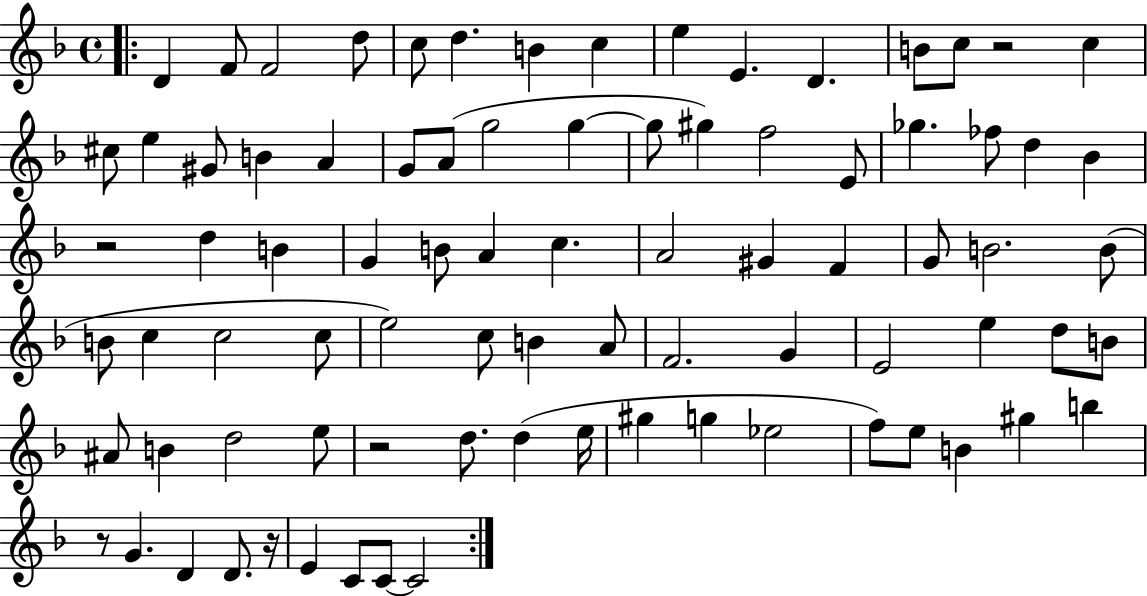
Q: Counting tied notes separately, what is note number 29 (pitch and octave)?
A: Fb5